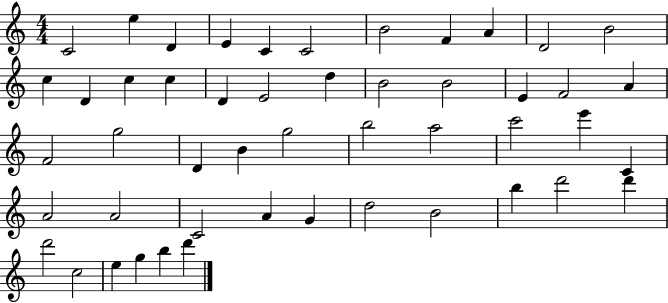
{
  \clef treble
  \numericTimeSignature
  \time 4/4
  \key c \major
  c'2 e''4 d'4 | e'4 c'4 c'2 | b'2 f'4 a'4 | d'2 b'2 | \break c''4 d'4 c''4 c''4 | d'4 e'2 d''4 | b'2 b'2 | e'4 f'2 a'4 | \break f'2 g''2 | d'4 b'4 g''2 | b''2 a''2 | c'''2 e'''4 c'4 | \break a'2 a'2 | c'2 a'4 g'4 | d''2 b'2 | b''4 d'''2 d'''4 | \break d'''2 c''2 | e''4 g''4 b''4 d'''4 | \bar "|."
}